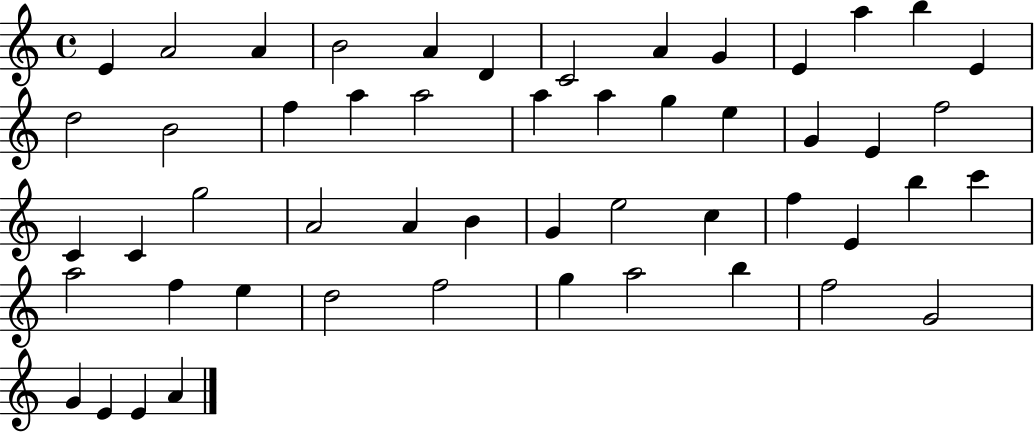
E4/q A4/h A4/q B4/h A4/q D4/q C4/h A4/q G4/q E4/q A5/q B5/q E4/q D5/h B4/h F5/q A5/q A5/h A5/q A5/q G5/q E5/q G4/q E4/q F5/h C4/q C4/q G5/h A4/h A4/q B4/q G4/q E5/h C5/q F5/q E4/q B5/q C6/q A5/h F5/q E5/q D5/h F5/h G5/q A5/h B5/q F5/h G4/h G4/q E4/q E4/q A4/q